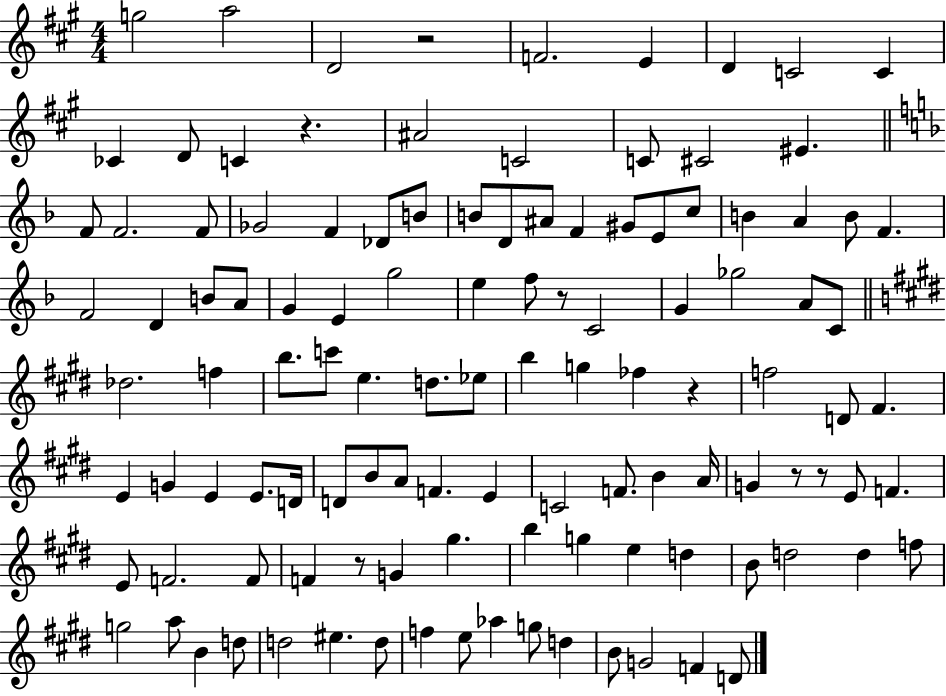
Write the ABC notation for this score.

X:1
T:
M:4/4
L:1/8
K:A
=g4 a4 | D4 z4 | =F6 E2 | D2 =C4 =C2 |
_C2 D =C2 z3 | ^A4 =C4 | =C ^C4 ^E3 ||
K:F
F F6 F | _G4 F2 _D =B | =B D ^A F2 ^G E c | =B2 A2 =B F3 |
F4 D2 =B A | G2 E2 g4 | e2 f z C4 | G2 _g4 A C ||
K:E
_d6 =f2 | b3/2 =c' e3 =d3/2 _e | b2 =g2 _f2 z2 | =f4 =D ^F3 |
E2 =G2 E2 E3/2 =D/2 | =D B A =F3 E2 | =C4 =F3/2 B2 A/2 | =G2 z z E =F3 |
E =F6 =F | =F2 z =G2 ^g3 | b2 =g2 e2 =d2 | B =d4 =d2 =f |
=g4 a B2 =d | =d4 ^e3 =d | =f2 e _a2 =g =d2 | B =G4 =F2 =D |]